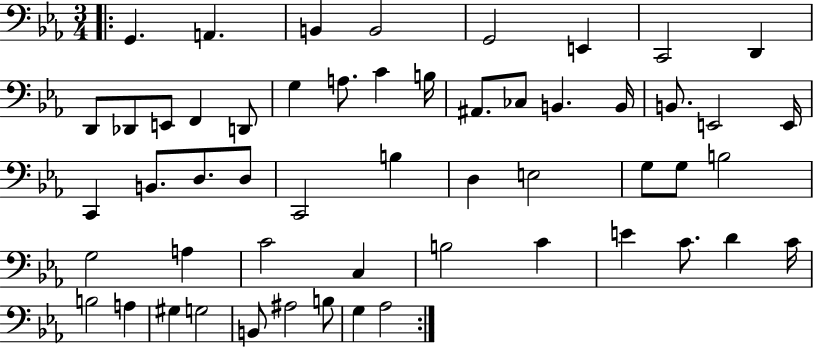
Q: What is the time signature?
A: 3/4